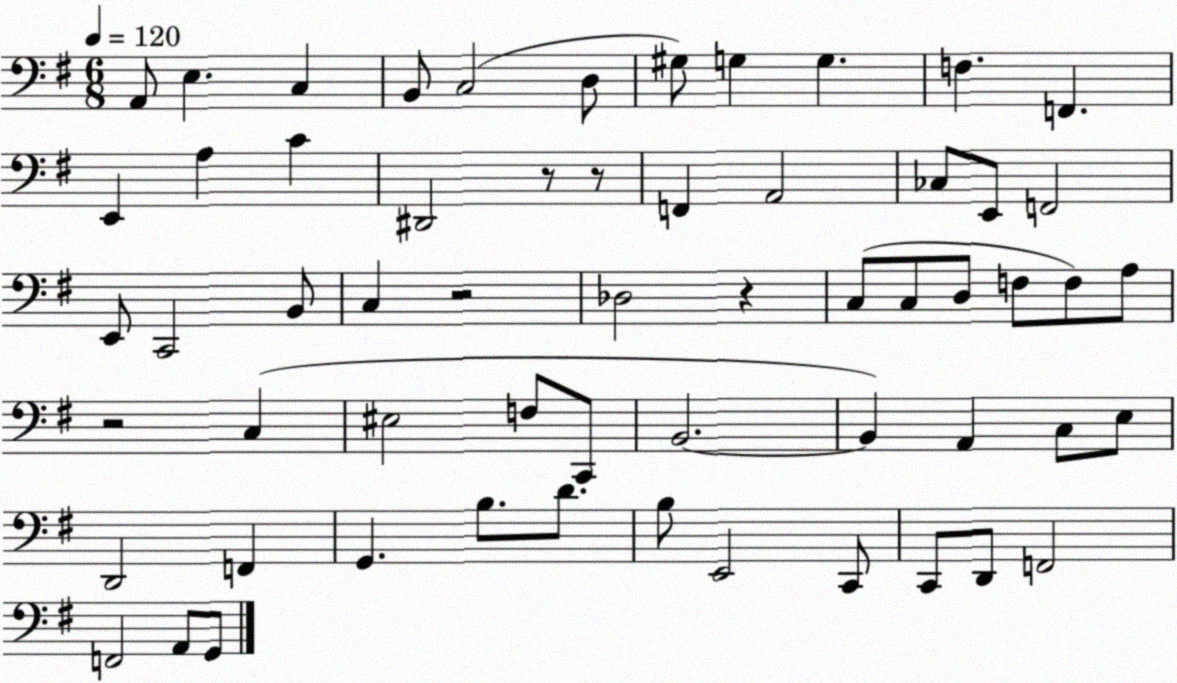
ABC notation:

X:1
T:
M:6/8
L:1/8
Q:1/4=120
K:G clef=bass
A,, E,3 C,2 | B,, (C,4 D, | ^G,) =G,2 =G,3 | =F,3 =F,,3 |
E,,2 A,2 C2 | ^D,,4 z z | =F,,2 A,,4 | _C, E,, =F,,4 |
E,, C,,4 B,, | C,2 z4 | _D,4 z2 | (C, C, D, =F, =F,) A, |
z4 (C,2 | ^E,4 =F, C,, | B,,6- | B,,2) A,,2 C, E, |
D,,4 =F,,2 | G,,3 B,3/2 D3/2 | B, E,,4 C,, | C,, D,, =F,,4 |
=F,,4 A,, G,, |]